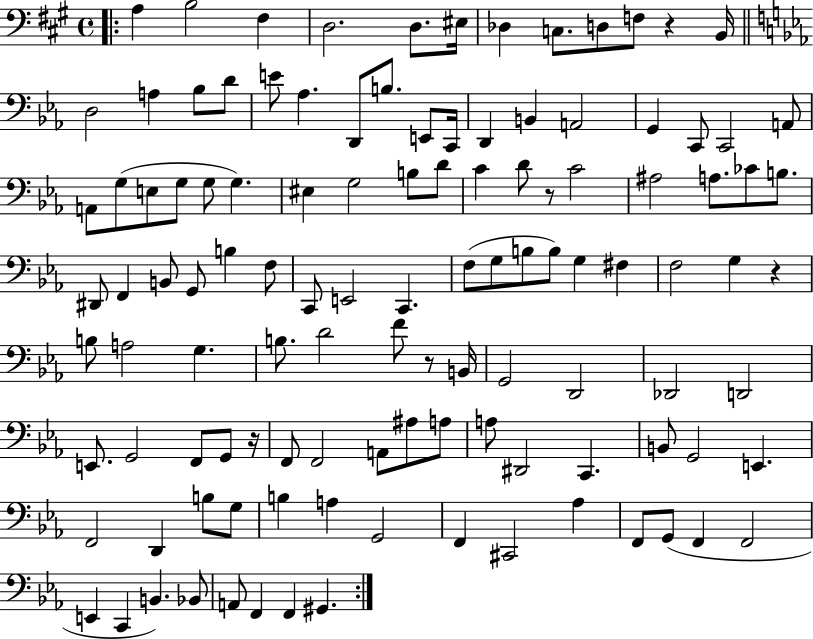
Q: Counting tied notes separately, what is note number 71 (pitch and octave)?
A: D2